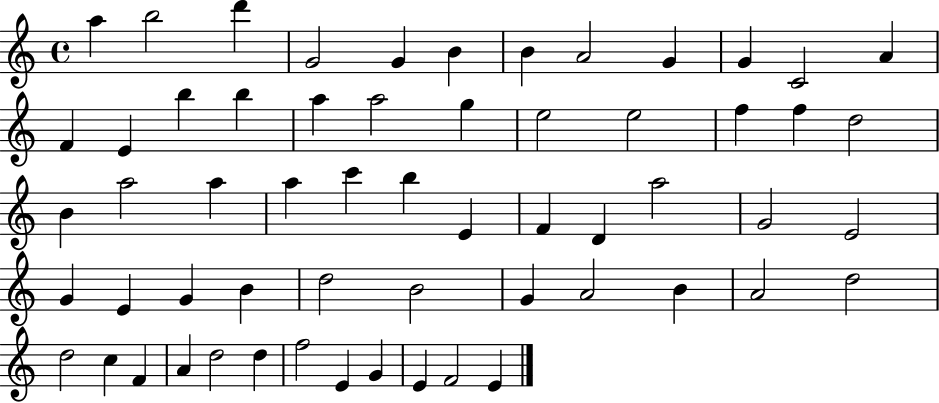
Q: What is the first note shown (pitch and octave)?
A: A5